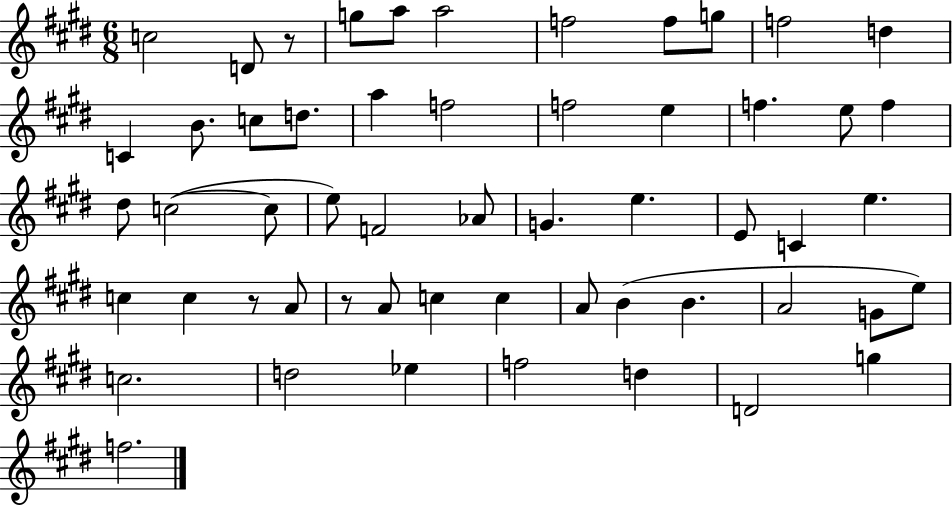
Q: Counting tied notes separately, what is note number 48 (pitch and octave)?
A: F5